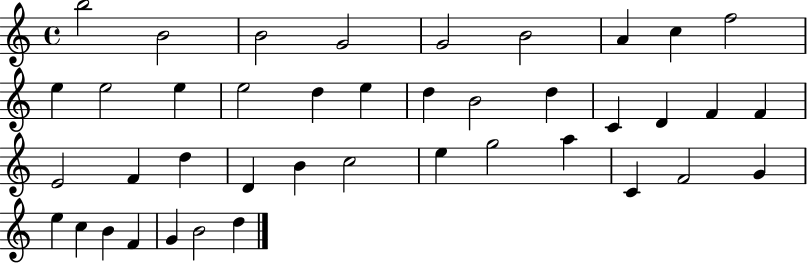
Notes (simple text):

B5/h B4/h B4/h G4/h G4/h B4/h A4/q C5/q F5/h E5/q E5/h E5/q E5/h D5/q E5/q D5/q B4/h D5/q C4/q D4/q F4/q F4/q E4/h F4/q D5/q D4/q B4/q C5/h E5/q G5/h A5/q C4/q F4/h G4/q E5/q C5/q B4/q F4/q G4/q B4/h D5/q